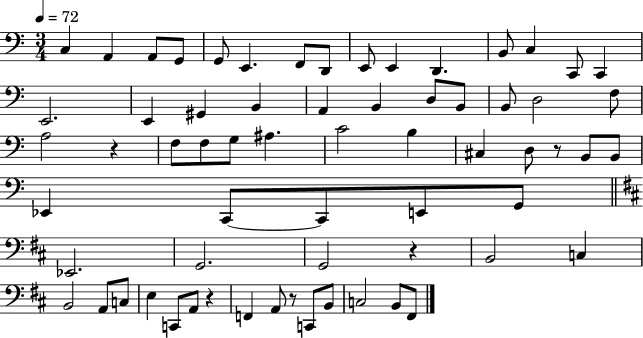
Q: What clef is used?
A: bass